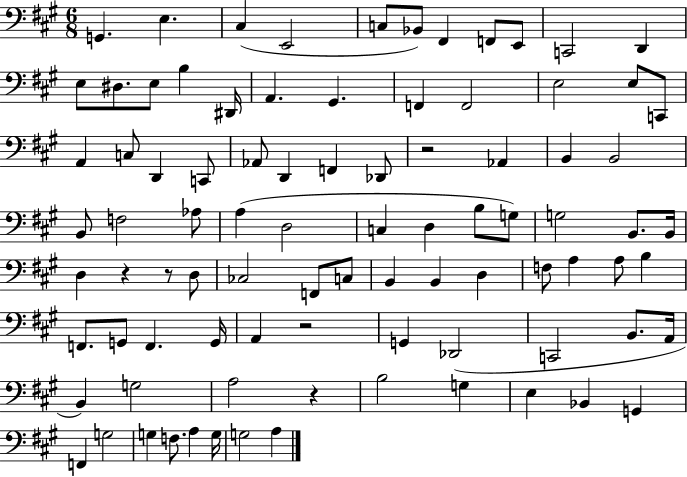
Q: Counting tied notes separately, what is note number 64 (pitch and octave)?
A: G2